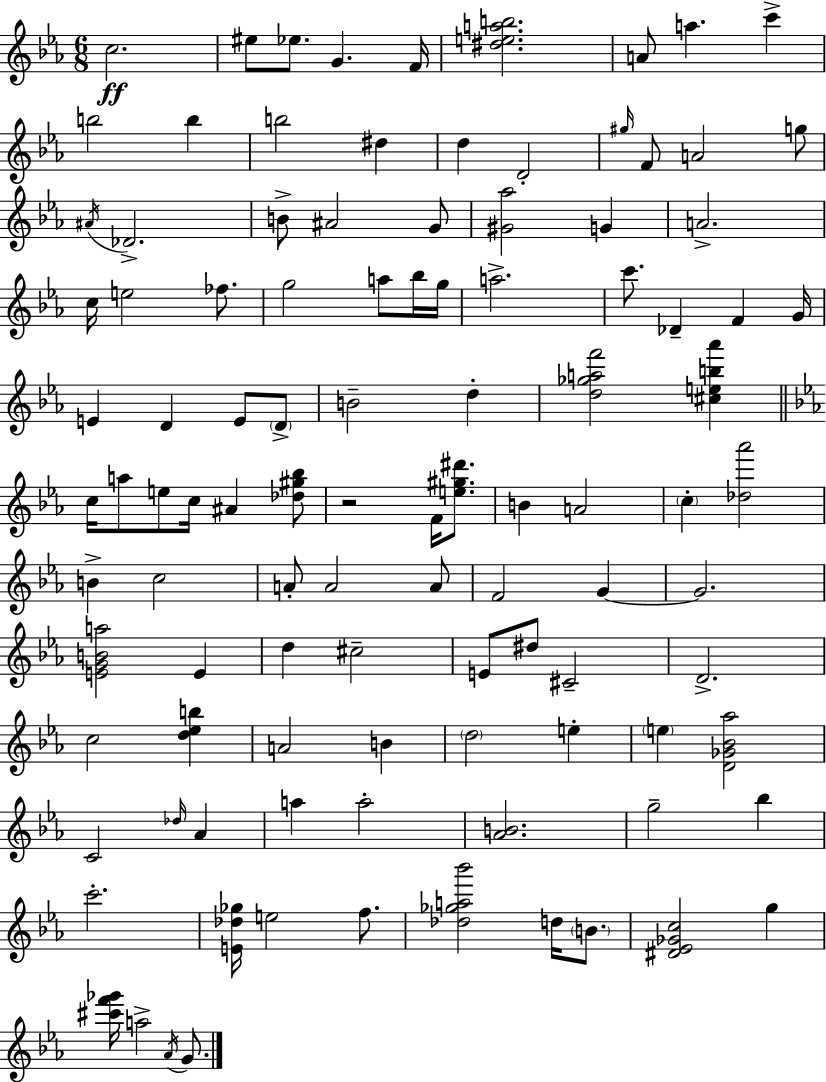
{
  \clef treble
  \numericTimeSignature
  \time 6/8
  \key c \minor
  c''2.\ff | eis''8 ees''8. g'4. f'16 | <dis'' e'' a'' b''>2. | a'8 a''4. c'''4-> | \break b''2 b''4 | b''2 dis''4 | d''4 d'2-. | \grace { gis''16 } f'8 a'2 g''8 | \break \acciaccatura { ais'16 } des'2.-> | b'8-> ais'2 g'8 | <gis' aes''>2 g'4 | a'2.-> | \break c''16 e''2 fes''8. | g''2 a''8 bes''16 g''16 | a''2.-> | c'''8. des'4-- f'4 g'16 | \break e'4 d'4 e'8 \parenthesize d'8-> | b'2-- d''4-. | <d'' ges'' a'' f'''>2 <cis'' e'' b'' aes'''>4 | \bar "||" \break \key ees \major c''16 a''8 e''8 c''16 ais'4 <des'' gis'' bes''>8 | r2 f'16 <e'' gis'' dis'''>8. | b'4 a'2 | \parenthesize c''4-. <des'' aes'''>2 | \break b'4-> c''2 | a'8-. a'2 a'8 | f'2 g'4~ | g'2. | \break <e' g' b' a''>2 e'4 | d''4 cis''2-- | e'8 dis''8 cis'2-- | d'2.-> | \break c''2 <d'' ees'' b''>4 | a'2 b'4 | \parenthesize d''2 e''4-. | \parenthesize e''4 <d' ges' bes' aes''>2 | \break c'2 \grace { des''16 } aes'4 | a''4 a''2-. | <aes' b'>2. | g''2-- bes''4 | \break c'''2.-. | <e' des'' ges''>16 e''2 f''8. | <des'' ges'' a'' bes'''>2 d''16 \parenthesize b'8. | <dis' ees' ges' c''>2 g''4 | \break <cis''' f''' ges'''>16 a''2-> \acciaccatura { aes'16 } g'8. | \bar "|."
}